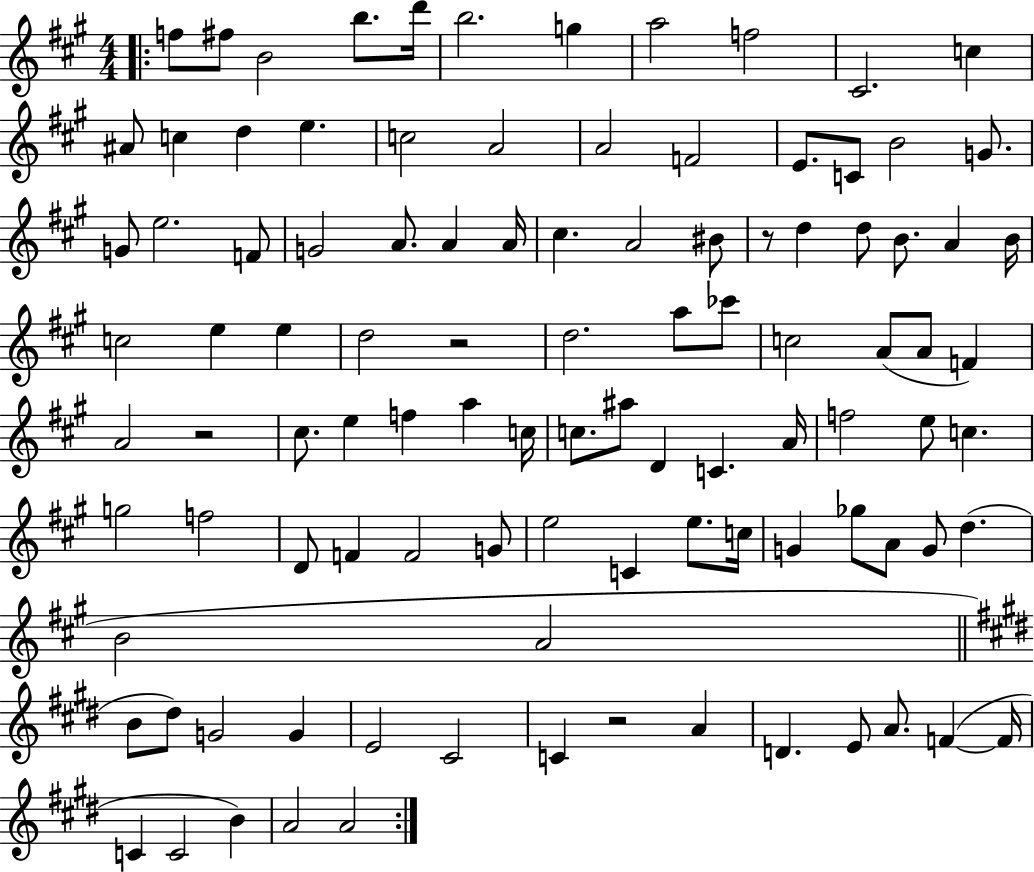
{
  \clef treble
  \numericTimeSignature
  \time 4/4
  \key a \major
  \repeat volta 2 { \bar ".|:" f''8 fis''8 b'2 b''8. d'''16 | b''2. g''4 | a''2 f''2 | cis'2. c''4 | \break ais'8 c''4 d''4 e''4. | c''2 a'2 | a'2 f'2 | e'8. c'8 b'2 g'8. | \break g'8 e''2. f'8 | g'2 a'8. a'4 a'16 | cis''4. a'2 bis'8 | r8 d''4 d''8 b'8. a'4 b'16 | \break c''2 e''4 e''4 | d''2 r2 | d''2. a''8 ces'''8 | c''2 a'8( a'8 f'4) | \break a'2 r2 | cis''8. e''4 f''4 a''4 c''16 | c''8. ais''8 d'4 c'4. a'16 | f''2 e''8 c''4. | \break g''2 f''2 | d'8 f'4 f'2 g'8 | e''2 c'4 e''8. c''16 | g'4 ges''8 a'8 g'8 d''4.( | \break b'2 a'2 | \bar "||" \break \key e \major b'8 dis''8) g'2 g'4 | e'2 cis'2 | c'4 r2 a'4 | d'4. e'8 a'8. f'4~( f'16 | \break c'4 c'2 b'4) | a'2 a'2 | }
}